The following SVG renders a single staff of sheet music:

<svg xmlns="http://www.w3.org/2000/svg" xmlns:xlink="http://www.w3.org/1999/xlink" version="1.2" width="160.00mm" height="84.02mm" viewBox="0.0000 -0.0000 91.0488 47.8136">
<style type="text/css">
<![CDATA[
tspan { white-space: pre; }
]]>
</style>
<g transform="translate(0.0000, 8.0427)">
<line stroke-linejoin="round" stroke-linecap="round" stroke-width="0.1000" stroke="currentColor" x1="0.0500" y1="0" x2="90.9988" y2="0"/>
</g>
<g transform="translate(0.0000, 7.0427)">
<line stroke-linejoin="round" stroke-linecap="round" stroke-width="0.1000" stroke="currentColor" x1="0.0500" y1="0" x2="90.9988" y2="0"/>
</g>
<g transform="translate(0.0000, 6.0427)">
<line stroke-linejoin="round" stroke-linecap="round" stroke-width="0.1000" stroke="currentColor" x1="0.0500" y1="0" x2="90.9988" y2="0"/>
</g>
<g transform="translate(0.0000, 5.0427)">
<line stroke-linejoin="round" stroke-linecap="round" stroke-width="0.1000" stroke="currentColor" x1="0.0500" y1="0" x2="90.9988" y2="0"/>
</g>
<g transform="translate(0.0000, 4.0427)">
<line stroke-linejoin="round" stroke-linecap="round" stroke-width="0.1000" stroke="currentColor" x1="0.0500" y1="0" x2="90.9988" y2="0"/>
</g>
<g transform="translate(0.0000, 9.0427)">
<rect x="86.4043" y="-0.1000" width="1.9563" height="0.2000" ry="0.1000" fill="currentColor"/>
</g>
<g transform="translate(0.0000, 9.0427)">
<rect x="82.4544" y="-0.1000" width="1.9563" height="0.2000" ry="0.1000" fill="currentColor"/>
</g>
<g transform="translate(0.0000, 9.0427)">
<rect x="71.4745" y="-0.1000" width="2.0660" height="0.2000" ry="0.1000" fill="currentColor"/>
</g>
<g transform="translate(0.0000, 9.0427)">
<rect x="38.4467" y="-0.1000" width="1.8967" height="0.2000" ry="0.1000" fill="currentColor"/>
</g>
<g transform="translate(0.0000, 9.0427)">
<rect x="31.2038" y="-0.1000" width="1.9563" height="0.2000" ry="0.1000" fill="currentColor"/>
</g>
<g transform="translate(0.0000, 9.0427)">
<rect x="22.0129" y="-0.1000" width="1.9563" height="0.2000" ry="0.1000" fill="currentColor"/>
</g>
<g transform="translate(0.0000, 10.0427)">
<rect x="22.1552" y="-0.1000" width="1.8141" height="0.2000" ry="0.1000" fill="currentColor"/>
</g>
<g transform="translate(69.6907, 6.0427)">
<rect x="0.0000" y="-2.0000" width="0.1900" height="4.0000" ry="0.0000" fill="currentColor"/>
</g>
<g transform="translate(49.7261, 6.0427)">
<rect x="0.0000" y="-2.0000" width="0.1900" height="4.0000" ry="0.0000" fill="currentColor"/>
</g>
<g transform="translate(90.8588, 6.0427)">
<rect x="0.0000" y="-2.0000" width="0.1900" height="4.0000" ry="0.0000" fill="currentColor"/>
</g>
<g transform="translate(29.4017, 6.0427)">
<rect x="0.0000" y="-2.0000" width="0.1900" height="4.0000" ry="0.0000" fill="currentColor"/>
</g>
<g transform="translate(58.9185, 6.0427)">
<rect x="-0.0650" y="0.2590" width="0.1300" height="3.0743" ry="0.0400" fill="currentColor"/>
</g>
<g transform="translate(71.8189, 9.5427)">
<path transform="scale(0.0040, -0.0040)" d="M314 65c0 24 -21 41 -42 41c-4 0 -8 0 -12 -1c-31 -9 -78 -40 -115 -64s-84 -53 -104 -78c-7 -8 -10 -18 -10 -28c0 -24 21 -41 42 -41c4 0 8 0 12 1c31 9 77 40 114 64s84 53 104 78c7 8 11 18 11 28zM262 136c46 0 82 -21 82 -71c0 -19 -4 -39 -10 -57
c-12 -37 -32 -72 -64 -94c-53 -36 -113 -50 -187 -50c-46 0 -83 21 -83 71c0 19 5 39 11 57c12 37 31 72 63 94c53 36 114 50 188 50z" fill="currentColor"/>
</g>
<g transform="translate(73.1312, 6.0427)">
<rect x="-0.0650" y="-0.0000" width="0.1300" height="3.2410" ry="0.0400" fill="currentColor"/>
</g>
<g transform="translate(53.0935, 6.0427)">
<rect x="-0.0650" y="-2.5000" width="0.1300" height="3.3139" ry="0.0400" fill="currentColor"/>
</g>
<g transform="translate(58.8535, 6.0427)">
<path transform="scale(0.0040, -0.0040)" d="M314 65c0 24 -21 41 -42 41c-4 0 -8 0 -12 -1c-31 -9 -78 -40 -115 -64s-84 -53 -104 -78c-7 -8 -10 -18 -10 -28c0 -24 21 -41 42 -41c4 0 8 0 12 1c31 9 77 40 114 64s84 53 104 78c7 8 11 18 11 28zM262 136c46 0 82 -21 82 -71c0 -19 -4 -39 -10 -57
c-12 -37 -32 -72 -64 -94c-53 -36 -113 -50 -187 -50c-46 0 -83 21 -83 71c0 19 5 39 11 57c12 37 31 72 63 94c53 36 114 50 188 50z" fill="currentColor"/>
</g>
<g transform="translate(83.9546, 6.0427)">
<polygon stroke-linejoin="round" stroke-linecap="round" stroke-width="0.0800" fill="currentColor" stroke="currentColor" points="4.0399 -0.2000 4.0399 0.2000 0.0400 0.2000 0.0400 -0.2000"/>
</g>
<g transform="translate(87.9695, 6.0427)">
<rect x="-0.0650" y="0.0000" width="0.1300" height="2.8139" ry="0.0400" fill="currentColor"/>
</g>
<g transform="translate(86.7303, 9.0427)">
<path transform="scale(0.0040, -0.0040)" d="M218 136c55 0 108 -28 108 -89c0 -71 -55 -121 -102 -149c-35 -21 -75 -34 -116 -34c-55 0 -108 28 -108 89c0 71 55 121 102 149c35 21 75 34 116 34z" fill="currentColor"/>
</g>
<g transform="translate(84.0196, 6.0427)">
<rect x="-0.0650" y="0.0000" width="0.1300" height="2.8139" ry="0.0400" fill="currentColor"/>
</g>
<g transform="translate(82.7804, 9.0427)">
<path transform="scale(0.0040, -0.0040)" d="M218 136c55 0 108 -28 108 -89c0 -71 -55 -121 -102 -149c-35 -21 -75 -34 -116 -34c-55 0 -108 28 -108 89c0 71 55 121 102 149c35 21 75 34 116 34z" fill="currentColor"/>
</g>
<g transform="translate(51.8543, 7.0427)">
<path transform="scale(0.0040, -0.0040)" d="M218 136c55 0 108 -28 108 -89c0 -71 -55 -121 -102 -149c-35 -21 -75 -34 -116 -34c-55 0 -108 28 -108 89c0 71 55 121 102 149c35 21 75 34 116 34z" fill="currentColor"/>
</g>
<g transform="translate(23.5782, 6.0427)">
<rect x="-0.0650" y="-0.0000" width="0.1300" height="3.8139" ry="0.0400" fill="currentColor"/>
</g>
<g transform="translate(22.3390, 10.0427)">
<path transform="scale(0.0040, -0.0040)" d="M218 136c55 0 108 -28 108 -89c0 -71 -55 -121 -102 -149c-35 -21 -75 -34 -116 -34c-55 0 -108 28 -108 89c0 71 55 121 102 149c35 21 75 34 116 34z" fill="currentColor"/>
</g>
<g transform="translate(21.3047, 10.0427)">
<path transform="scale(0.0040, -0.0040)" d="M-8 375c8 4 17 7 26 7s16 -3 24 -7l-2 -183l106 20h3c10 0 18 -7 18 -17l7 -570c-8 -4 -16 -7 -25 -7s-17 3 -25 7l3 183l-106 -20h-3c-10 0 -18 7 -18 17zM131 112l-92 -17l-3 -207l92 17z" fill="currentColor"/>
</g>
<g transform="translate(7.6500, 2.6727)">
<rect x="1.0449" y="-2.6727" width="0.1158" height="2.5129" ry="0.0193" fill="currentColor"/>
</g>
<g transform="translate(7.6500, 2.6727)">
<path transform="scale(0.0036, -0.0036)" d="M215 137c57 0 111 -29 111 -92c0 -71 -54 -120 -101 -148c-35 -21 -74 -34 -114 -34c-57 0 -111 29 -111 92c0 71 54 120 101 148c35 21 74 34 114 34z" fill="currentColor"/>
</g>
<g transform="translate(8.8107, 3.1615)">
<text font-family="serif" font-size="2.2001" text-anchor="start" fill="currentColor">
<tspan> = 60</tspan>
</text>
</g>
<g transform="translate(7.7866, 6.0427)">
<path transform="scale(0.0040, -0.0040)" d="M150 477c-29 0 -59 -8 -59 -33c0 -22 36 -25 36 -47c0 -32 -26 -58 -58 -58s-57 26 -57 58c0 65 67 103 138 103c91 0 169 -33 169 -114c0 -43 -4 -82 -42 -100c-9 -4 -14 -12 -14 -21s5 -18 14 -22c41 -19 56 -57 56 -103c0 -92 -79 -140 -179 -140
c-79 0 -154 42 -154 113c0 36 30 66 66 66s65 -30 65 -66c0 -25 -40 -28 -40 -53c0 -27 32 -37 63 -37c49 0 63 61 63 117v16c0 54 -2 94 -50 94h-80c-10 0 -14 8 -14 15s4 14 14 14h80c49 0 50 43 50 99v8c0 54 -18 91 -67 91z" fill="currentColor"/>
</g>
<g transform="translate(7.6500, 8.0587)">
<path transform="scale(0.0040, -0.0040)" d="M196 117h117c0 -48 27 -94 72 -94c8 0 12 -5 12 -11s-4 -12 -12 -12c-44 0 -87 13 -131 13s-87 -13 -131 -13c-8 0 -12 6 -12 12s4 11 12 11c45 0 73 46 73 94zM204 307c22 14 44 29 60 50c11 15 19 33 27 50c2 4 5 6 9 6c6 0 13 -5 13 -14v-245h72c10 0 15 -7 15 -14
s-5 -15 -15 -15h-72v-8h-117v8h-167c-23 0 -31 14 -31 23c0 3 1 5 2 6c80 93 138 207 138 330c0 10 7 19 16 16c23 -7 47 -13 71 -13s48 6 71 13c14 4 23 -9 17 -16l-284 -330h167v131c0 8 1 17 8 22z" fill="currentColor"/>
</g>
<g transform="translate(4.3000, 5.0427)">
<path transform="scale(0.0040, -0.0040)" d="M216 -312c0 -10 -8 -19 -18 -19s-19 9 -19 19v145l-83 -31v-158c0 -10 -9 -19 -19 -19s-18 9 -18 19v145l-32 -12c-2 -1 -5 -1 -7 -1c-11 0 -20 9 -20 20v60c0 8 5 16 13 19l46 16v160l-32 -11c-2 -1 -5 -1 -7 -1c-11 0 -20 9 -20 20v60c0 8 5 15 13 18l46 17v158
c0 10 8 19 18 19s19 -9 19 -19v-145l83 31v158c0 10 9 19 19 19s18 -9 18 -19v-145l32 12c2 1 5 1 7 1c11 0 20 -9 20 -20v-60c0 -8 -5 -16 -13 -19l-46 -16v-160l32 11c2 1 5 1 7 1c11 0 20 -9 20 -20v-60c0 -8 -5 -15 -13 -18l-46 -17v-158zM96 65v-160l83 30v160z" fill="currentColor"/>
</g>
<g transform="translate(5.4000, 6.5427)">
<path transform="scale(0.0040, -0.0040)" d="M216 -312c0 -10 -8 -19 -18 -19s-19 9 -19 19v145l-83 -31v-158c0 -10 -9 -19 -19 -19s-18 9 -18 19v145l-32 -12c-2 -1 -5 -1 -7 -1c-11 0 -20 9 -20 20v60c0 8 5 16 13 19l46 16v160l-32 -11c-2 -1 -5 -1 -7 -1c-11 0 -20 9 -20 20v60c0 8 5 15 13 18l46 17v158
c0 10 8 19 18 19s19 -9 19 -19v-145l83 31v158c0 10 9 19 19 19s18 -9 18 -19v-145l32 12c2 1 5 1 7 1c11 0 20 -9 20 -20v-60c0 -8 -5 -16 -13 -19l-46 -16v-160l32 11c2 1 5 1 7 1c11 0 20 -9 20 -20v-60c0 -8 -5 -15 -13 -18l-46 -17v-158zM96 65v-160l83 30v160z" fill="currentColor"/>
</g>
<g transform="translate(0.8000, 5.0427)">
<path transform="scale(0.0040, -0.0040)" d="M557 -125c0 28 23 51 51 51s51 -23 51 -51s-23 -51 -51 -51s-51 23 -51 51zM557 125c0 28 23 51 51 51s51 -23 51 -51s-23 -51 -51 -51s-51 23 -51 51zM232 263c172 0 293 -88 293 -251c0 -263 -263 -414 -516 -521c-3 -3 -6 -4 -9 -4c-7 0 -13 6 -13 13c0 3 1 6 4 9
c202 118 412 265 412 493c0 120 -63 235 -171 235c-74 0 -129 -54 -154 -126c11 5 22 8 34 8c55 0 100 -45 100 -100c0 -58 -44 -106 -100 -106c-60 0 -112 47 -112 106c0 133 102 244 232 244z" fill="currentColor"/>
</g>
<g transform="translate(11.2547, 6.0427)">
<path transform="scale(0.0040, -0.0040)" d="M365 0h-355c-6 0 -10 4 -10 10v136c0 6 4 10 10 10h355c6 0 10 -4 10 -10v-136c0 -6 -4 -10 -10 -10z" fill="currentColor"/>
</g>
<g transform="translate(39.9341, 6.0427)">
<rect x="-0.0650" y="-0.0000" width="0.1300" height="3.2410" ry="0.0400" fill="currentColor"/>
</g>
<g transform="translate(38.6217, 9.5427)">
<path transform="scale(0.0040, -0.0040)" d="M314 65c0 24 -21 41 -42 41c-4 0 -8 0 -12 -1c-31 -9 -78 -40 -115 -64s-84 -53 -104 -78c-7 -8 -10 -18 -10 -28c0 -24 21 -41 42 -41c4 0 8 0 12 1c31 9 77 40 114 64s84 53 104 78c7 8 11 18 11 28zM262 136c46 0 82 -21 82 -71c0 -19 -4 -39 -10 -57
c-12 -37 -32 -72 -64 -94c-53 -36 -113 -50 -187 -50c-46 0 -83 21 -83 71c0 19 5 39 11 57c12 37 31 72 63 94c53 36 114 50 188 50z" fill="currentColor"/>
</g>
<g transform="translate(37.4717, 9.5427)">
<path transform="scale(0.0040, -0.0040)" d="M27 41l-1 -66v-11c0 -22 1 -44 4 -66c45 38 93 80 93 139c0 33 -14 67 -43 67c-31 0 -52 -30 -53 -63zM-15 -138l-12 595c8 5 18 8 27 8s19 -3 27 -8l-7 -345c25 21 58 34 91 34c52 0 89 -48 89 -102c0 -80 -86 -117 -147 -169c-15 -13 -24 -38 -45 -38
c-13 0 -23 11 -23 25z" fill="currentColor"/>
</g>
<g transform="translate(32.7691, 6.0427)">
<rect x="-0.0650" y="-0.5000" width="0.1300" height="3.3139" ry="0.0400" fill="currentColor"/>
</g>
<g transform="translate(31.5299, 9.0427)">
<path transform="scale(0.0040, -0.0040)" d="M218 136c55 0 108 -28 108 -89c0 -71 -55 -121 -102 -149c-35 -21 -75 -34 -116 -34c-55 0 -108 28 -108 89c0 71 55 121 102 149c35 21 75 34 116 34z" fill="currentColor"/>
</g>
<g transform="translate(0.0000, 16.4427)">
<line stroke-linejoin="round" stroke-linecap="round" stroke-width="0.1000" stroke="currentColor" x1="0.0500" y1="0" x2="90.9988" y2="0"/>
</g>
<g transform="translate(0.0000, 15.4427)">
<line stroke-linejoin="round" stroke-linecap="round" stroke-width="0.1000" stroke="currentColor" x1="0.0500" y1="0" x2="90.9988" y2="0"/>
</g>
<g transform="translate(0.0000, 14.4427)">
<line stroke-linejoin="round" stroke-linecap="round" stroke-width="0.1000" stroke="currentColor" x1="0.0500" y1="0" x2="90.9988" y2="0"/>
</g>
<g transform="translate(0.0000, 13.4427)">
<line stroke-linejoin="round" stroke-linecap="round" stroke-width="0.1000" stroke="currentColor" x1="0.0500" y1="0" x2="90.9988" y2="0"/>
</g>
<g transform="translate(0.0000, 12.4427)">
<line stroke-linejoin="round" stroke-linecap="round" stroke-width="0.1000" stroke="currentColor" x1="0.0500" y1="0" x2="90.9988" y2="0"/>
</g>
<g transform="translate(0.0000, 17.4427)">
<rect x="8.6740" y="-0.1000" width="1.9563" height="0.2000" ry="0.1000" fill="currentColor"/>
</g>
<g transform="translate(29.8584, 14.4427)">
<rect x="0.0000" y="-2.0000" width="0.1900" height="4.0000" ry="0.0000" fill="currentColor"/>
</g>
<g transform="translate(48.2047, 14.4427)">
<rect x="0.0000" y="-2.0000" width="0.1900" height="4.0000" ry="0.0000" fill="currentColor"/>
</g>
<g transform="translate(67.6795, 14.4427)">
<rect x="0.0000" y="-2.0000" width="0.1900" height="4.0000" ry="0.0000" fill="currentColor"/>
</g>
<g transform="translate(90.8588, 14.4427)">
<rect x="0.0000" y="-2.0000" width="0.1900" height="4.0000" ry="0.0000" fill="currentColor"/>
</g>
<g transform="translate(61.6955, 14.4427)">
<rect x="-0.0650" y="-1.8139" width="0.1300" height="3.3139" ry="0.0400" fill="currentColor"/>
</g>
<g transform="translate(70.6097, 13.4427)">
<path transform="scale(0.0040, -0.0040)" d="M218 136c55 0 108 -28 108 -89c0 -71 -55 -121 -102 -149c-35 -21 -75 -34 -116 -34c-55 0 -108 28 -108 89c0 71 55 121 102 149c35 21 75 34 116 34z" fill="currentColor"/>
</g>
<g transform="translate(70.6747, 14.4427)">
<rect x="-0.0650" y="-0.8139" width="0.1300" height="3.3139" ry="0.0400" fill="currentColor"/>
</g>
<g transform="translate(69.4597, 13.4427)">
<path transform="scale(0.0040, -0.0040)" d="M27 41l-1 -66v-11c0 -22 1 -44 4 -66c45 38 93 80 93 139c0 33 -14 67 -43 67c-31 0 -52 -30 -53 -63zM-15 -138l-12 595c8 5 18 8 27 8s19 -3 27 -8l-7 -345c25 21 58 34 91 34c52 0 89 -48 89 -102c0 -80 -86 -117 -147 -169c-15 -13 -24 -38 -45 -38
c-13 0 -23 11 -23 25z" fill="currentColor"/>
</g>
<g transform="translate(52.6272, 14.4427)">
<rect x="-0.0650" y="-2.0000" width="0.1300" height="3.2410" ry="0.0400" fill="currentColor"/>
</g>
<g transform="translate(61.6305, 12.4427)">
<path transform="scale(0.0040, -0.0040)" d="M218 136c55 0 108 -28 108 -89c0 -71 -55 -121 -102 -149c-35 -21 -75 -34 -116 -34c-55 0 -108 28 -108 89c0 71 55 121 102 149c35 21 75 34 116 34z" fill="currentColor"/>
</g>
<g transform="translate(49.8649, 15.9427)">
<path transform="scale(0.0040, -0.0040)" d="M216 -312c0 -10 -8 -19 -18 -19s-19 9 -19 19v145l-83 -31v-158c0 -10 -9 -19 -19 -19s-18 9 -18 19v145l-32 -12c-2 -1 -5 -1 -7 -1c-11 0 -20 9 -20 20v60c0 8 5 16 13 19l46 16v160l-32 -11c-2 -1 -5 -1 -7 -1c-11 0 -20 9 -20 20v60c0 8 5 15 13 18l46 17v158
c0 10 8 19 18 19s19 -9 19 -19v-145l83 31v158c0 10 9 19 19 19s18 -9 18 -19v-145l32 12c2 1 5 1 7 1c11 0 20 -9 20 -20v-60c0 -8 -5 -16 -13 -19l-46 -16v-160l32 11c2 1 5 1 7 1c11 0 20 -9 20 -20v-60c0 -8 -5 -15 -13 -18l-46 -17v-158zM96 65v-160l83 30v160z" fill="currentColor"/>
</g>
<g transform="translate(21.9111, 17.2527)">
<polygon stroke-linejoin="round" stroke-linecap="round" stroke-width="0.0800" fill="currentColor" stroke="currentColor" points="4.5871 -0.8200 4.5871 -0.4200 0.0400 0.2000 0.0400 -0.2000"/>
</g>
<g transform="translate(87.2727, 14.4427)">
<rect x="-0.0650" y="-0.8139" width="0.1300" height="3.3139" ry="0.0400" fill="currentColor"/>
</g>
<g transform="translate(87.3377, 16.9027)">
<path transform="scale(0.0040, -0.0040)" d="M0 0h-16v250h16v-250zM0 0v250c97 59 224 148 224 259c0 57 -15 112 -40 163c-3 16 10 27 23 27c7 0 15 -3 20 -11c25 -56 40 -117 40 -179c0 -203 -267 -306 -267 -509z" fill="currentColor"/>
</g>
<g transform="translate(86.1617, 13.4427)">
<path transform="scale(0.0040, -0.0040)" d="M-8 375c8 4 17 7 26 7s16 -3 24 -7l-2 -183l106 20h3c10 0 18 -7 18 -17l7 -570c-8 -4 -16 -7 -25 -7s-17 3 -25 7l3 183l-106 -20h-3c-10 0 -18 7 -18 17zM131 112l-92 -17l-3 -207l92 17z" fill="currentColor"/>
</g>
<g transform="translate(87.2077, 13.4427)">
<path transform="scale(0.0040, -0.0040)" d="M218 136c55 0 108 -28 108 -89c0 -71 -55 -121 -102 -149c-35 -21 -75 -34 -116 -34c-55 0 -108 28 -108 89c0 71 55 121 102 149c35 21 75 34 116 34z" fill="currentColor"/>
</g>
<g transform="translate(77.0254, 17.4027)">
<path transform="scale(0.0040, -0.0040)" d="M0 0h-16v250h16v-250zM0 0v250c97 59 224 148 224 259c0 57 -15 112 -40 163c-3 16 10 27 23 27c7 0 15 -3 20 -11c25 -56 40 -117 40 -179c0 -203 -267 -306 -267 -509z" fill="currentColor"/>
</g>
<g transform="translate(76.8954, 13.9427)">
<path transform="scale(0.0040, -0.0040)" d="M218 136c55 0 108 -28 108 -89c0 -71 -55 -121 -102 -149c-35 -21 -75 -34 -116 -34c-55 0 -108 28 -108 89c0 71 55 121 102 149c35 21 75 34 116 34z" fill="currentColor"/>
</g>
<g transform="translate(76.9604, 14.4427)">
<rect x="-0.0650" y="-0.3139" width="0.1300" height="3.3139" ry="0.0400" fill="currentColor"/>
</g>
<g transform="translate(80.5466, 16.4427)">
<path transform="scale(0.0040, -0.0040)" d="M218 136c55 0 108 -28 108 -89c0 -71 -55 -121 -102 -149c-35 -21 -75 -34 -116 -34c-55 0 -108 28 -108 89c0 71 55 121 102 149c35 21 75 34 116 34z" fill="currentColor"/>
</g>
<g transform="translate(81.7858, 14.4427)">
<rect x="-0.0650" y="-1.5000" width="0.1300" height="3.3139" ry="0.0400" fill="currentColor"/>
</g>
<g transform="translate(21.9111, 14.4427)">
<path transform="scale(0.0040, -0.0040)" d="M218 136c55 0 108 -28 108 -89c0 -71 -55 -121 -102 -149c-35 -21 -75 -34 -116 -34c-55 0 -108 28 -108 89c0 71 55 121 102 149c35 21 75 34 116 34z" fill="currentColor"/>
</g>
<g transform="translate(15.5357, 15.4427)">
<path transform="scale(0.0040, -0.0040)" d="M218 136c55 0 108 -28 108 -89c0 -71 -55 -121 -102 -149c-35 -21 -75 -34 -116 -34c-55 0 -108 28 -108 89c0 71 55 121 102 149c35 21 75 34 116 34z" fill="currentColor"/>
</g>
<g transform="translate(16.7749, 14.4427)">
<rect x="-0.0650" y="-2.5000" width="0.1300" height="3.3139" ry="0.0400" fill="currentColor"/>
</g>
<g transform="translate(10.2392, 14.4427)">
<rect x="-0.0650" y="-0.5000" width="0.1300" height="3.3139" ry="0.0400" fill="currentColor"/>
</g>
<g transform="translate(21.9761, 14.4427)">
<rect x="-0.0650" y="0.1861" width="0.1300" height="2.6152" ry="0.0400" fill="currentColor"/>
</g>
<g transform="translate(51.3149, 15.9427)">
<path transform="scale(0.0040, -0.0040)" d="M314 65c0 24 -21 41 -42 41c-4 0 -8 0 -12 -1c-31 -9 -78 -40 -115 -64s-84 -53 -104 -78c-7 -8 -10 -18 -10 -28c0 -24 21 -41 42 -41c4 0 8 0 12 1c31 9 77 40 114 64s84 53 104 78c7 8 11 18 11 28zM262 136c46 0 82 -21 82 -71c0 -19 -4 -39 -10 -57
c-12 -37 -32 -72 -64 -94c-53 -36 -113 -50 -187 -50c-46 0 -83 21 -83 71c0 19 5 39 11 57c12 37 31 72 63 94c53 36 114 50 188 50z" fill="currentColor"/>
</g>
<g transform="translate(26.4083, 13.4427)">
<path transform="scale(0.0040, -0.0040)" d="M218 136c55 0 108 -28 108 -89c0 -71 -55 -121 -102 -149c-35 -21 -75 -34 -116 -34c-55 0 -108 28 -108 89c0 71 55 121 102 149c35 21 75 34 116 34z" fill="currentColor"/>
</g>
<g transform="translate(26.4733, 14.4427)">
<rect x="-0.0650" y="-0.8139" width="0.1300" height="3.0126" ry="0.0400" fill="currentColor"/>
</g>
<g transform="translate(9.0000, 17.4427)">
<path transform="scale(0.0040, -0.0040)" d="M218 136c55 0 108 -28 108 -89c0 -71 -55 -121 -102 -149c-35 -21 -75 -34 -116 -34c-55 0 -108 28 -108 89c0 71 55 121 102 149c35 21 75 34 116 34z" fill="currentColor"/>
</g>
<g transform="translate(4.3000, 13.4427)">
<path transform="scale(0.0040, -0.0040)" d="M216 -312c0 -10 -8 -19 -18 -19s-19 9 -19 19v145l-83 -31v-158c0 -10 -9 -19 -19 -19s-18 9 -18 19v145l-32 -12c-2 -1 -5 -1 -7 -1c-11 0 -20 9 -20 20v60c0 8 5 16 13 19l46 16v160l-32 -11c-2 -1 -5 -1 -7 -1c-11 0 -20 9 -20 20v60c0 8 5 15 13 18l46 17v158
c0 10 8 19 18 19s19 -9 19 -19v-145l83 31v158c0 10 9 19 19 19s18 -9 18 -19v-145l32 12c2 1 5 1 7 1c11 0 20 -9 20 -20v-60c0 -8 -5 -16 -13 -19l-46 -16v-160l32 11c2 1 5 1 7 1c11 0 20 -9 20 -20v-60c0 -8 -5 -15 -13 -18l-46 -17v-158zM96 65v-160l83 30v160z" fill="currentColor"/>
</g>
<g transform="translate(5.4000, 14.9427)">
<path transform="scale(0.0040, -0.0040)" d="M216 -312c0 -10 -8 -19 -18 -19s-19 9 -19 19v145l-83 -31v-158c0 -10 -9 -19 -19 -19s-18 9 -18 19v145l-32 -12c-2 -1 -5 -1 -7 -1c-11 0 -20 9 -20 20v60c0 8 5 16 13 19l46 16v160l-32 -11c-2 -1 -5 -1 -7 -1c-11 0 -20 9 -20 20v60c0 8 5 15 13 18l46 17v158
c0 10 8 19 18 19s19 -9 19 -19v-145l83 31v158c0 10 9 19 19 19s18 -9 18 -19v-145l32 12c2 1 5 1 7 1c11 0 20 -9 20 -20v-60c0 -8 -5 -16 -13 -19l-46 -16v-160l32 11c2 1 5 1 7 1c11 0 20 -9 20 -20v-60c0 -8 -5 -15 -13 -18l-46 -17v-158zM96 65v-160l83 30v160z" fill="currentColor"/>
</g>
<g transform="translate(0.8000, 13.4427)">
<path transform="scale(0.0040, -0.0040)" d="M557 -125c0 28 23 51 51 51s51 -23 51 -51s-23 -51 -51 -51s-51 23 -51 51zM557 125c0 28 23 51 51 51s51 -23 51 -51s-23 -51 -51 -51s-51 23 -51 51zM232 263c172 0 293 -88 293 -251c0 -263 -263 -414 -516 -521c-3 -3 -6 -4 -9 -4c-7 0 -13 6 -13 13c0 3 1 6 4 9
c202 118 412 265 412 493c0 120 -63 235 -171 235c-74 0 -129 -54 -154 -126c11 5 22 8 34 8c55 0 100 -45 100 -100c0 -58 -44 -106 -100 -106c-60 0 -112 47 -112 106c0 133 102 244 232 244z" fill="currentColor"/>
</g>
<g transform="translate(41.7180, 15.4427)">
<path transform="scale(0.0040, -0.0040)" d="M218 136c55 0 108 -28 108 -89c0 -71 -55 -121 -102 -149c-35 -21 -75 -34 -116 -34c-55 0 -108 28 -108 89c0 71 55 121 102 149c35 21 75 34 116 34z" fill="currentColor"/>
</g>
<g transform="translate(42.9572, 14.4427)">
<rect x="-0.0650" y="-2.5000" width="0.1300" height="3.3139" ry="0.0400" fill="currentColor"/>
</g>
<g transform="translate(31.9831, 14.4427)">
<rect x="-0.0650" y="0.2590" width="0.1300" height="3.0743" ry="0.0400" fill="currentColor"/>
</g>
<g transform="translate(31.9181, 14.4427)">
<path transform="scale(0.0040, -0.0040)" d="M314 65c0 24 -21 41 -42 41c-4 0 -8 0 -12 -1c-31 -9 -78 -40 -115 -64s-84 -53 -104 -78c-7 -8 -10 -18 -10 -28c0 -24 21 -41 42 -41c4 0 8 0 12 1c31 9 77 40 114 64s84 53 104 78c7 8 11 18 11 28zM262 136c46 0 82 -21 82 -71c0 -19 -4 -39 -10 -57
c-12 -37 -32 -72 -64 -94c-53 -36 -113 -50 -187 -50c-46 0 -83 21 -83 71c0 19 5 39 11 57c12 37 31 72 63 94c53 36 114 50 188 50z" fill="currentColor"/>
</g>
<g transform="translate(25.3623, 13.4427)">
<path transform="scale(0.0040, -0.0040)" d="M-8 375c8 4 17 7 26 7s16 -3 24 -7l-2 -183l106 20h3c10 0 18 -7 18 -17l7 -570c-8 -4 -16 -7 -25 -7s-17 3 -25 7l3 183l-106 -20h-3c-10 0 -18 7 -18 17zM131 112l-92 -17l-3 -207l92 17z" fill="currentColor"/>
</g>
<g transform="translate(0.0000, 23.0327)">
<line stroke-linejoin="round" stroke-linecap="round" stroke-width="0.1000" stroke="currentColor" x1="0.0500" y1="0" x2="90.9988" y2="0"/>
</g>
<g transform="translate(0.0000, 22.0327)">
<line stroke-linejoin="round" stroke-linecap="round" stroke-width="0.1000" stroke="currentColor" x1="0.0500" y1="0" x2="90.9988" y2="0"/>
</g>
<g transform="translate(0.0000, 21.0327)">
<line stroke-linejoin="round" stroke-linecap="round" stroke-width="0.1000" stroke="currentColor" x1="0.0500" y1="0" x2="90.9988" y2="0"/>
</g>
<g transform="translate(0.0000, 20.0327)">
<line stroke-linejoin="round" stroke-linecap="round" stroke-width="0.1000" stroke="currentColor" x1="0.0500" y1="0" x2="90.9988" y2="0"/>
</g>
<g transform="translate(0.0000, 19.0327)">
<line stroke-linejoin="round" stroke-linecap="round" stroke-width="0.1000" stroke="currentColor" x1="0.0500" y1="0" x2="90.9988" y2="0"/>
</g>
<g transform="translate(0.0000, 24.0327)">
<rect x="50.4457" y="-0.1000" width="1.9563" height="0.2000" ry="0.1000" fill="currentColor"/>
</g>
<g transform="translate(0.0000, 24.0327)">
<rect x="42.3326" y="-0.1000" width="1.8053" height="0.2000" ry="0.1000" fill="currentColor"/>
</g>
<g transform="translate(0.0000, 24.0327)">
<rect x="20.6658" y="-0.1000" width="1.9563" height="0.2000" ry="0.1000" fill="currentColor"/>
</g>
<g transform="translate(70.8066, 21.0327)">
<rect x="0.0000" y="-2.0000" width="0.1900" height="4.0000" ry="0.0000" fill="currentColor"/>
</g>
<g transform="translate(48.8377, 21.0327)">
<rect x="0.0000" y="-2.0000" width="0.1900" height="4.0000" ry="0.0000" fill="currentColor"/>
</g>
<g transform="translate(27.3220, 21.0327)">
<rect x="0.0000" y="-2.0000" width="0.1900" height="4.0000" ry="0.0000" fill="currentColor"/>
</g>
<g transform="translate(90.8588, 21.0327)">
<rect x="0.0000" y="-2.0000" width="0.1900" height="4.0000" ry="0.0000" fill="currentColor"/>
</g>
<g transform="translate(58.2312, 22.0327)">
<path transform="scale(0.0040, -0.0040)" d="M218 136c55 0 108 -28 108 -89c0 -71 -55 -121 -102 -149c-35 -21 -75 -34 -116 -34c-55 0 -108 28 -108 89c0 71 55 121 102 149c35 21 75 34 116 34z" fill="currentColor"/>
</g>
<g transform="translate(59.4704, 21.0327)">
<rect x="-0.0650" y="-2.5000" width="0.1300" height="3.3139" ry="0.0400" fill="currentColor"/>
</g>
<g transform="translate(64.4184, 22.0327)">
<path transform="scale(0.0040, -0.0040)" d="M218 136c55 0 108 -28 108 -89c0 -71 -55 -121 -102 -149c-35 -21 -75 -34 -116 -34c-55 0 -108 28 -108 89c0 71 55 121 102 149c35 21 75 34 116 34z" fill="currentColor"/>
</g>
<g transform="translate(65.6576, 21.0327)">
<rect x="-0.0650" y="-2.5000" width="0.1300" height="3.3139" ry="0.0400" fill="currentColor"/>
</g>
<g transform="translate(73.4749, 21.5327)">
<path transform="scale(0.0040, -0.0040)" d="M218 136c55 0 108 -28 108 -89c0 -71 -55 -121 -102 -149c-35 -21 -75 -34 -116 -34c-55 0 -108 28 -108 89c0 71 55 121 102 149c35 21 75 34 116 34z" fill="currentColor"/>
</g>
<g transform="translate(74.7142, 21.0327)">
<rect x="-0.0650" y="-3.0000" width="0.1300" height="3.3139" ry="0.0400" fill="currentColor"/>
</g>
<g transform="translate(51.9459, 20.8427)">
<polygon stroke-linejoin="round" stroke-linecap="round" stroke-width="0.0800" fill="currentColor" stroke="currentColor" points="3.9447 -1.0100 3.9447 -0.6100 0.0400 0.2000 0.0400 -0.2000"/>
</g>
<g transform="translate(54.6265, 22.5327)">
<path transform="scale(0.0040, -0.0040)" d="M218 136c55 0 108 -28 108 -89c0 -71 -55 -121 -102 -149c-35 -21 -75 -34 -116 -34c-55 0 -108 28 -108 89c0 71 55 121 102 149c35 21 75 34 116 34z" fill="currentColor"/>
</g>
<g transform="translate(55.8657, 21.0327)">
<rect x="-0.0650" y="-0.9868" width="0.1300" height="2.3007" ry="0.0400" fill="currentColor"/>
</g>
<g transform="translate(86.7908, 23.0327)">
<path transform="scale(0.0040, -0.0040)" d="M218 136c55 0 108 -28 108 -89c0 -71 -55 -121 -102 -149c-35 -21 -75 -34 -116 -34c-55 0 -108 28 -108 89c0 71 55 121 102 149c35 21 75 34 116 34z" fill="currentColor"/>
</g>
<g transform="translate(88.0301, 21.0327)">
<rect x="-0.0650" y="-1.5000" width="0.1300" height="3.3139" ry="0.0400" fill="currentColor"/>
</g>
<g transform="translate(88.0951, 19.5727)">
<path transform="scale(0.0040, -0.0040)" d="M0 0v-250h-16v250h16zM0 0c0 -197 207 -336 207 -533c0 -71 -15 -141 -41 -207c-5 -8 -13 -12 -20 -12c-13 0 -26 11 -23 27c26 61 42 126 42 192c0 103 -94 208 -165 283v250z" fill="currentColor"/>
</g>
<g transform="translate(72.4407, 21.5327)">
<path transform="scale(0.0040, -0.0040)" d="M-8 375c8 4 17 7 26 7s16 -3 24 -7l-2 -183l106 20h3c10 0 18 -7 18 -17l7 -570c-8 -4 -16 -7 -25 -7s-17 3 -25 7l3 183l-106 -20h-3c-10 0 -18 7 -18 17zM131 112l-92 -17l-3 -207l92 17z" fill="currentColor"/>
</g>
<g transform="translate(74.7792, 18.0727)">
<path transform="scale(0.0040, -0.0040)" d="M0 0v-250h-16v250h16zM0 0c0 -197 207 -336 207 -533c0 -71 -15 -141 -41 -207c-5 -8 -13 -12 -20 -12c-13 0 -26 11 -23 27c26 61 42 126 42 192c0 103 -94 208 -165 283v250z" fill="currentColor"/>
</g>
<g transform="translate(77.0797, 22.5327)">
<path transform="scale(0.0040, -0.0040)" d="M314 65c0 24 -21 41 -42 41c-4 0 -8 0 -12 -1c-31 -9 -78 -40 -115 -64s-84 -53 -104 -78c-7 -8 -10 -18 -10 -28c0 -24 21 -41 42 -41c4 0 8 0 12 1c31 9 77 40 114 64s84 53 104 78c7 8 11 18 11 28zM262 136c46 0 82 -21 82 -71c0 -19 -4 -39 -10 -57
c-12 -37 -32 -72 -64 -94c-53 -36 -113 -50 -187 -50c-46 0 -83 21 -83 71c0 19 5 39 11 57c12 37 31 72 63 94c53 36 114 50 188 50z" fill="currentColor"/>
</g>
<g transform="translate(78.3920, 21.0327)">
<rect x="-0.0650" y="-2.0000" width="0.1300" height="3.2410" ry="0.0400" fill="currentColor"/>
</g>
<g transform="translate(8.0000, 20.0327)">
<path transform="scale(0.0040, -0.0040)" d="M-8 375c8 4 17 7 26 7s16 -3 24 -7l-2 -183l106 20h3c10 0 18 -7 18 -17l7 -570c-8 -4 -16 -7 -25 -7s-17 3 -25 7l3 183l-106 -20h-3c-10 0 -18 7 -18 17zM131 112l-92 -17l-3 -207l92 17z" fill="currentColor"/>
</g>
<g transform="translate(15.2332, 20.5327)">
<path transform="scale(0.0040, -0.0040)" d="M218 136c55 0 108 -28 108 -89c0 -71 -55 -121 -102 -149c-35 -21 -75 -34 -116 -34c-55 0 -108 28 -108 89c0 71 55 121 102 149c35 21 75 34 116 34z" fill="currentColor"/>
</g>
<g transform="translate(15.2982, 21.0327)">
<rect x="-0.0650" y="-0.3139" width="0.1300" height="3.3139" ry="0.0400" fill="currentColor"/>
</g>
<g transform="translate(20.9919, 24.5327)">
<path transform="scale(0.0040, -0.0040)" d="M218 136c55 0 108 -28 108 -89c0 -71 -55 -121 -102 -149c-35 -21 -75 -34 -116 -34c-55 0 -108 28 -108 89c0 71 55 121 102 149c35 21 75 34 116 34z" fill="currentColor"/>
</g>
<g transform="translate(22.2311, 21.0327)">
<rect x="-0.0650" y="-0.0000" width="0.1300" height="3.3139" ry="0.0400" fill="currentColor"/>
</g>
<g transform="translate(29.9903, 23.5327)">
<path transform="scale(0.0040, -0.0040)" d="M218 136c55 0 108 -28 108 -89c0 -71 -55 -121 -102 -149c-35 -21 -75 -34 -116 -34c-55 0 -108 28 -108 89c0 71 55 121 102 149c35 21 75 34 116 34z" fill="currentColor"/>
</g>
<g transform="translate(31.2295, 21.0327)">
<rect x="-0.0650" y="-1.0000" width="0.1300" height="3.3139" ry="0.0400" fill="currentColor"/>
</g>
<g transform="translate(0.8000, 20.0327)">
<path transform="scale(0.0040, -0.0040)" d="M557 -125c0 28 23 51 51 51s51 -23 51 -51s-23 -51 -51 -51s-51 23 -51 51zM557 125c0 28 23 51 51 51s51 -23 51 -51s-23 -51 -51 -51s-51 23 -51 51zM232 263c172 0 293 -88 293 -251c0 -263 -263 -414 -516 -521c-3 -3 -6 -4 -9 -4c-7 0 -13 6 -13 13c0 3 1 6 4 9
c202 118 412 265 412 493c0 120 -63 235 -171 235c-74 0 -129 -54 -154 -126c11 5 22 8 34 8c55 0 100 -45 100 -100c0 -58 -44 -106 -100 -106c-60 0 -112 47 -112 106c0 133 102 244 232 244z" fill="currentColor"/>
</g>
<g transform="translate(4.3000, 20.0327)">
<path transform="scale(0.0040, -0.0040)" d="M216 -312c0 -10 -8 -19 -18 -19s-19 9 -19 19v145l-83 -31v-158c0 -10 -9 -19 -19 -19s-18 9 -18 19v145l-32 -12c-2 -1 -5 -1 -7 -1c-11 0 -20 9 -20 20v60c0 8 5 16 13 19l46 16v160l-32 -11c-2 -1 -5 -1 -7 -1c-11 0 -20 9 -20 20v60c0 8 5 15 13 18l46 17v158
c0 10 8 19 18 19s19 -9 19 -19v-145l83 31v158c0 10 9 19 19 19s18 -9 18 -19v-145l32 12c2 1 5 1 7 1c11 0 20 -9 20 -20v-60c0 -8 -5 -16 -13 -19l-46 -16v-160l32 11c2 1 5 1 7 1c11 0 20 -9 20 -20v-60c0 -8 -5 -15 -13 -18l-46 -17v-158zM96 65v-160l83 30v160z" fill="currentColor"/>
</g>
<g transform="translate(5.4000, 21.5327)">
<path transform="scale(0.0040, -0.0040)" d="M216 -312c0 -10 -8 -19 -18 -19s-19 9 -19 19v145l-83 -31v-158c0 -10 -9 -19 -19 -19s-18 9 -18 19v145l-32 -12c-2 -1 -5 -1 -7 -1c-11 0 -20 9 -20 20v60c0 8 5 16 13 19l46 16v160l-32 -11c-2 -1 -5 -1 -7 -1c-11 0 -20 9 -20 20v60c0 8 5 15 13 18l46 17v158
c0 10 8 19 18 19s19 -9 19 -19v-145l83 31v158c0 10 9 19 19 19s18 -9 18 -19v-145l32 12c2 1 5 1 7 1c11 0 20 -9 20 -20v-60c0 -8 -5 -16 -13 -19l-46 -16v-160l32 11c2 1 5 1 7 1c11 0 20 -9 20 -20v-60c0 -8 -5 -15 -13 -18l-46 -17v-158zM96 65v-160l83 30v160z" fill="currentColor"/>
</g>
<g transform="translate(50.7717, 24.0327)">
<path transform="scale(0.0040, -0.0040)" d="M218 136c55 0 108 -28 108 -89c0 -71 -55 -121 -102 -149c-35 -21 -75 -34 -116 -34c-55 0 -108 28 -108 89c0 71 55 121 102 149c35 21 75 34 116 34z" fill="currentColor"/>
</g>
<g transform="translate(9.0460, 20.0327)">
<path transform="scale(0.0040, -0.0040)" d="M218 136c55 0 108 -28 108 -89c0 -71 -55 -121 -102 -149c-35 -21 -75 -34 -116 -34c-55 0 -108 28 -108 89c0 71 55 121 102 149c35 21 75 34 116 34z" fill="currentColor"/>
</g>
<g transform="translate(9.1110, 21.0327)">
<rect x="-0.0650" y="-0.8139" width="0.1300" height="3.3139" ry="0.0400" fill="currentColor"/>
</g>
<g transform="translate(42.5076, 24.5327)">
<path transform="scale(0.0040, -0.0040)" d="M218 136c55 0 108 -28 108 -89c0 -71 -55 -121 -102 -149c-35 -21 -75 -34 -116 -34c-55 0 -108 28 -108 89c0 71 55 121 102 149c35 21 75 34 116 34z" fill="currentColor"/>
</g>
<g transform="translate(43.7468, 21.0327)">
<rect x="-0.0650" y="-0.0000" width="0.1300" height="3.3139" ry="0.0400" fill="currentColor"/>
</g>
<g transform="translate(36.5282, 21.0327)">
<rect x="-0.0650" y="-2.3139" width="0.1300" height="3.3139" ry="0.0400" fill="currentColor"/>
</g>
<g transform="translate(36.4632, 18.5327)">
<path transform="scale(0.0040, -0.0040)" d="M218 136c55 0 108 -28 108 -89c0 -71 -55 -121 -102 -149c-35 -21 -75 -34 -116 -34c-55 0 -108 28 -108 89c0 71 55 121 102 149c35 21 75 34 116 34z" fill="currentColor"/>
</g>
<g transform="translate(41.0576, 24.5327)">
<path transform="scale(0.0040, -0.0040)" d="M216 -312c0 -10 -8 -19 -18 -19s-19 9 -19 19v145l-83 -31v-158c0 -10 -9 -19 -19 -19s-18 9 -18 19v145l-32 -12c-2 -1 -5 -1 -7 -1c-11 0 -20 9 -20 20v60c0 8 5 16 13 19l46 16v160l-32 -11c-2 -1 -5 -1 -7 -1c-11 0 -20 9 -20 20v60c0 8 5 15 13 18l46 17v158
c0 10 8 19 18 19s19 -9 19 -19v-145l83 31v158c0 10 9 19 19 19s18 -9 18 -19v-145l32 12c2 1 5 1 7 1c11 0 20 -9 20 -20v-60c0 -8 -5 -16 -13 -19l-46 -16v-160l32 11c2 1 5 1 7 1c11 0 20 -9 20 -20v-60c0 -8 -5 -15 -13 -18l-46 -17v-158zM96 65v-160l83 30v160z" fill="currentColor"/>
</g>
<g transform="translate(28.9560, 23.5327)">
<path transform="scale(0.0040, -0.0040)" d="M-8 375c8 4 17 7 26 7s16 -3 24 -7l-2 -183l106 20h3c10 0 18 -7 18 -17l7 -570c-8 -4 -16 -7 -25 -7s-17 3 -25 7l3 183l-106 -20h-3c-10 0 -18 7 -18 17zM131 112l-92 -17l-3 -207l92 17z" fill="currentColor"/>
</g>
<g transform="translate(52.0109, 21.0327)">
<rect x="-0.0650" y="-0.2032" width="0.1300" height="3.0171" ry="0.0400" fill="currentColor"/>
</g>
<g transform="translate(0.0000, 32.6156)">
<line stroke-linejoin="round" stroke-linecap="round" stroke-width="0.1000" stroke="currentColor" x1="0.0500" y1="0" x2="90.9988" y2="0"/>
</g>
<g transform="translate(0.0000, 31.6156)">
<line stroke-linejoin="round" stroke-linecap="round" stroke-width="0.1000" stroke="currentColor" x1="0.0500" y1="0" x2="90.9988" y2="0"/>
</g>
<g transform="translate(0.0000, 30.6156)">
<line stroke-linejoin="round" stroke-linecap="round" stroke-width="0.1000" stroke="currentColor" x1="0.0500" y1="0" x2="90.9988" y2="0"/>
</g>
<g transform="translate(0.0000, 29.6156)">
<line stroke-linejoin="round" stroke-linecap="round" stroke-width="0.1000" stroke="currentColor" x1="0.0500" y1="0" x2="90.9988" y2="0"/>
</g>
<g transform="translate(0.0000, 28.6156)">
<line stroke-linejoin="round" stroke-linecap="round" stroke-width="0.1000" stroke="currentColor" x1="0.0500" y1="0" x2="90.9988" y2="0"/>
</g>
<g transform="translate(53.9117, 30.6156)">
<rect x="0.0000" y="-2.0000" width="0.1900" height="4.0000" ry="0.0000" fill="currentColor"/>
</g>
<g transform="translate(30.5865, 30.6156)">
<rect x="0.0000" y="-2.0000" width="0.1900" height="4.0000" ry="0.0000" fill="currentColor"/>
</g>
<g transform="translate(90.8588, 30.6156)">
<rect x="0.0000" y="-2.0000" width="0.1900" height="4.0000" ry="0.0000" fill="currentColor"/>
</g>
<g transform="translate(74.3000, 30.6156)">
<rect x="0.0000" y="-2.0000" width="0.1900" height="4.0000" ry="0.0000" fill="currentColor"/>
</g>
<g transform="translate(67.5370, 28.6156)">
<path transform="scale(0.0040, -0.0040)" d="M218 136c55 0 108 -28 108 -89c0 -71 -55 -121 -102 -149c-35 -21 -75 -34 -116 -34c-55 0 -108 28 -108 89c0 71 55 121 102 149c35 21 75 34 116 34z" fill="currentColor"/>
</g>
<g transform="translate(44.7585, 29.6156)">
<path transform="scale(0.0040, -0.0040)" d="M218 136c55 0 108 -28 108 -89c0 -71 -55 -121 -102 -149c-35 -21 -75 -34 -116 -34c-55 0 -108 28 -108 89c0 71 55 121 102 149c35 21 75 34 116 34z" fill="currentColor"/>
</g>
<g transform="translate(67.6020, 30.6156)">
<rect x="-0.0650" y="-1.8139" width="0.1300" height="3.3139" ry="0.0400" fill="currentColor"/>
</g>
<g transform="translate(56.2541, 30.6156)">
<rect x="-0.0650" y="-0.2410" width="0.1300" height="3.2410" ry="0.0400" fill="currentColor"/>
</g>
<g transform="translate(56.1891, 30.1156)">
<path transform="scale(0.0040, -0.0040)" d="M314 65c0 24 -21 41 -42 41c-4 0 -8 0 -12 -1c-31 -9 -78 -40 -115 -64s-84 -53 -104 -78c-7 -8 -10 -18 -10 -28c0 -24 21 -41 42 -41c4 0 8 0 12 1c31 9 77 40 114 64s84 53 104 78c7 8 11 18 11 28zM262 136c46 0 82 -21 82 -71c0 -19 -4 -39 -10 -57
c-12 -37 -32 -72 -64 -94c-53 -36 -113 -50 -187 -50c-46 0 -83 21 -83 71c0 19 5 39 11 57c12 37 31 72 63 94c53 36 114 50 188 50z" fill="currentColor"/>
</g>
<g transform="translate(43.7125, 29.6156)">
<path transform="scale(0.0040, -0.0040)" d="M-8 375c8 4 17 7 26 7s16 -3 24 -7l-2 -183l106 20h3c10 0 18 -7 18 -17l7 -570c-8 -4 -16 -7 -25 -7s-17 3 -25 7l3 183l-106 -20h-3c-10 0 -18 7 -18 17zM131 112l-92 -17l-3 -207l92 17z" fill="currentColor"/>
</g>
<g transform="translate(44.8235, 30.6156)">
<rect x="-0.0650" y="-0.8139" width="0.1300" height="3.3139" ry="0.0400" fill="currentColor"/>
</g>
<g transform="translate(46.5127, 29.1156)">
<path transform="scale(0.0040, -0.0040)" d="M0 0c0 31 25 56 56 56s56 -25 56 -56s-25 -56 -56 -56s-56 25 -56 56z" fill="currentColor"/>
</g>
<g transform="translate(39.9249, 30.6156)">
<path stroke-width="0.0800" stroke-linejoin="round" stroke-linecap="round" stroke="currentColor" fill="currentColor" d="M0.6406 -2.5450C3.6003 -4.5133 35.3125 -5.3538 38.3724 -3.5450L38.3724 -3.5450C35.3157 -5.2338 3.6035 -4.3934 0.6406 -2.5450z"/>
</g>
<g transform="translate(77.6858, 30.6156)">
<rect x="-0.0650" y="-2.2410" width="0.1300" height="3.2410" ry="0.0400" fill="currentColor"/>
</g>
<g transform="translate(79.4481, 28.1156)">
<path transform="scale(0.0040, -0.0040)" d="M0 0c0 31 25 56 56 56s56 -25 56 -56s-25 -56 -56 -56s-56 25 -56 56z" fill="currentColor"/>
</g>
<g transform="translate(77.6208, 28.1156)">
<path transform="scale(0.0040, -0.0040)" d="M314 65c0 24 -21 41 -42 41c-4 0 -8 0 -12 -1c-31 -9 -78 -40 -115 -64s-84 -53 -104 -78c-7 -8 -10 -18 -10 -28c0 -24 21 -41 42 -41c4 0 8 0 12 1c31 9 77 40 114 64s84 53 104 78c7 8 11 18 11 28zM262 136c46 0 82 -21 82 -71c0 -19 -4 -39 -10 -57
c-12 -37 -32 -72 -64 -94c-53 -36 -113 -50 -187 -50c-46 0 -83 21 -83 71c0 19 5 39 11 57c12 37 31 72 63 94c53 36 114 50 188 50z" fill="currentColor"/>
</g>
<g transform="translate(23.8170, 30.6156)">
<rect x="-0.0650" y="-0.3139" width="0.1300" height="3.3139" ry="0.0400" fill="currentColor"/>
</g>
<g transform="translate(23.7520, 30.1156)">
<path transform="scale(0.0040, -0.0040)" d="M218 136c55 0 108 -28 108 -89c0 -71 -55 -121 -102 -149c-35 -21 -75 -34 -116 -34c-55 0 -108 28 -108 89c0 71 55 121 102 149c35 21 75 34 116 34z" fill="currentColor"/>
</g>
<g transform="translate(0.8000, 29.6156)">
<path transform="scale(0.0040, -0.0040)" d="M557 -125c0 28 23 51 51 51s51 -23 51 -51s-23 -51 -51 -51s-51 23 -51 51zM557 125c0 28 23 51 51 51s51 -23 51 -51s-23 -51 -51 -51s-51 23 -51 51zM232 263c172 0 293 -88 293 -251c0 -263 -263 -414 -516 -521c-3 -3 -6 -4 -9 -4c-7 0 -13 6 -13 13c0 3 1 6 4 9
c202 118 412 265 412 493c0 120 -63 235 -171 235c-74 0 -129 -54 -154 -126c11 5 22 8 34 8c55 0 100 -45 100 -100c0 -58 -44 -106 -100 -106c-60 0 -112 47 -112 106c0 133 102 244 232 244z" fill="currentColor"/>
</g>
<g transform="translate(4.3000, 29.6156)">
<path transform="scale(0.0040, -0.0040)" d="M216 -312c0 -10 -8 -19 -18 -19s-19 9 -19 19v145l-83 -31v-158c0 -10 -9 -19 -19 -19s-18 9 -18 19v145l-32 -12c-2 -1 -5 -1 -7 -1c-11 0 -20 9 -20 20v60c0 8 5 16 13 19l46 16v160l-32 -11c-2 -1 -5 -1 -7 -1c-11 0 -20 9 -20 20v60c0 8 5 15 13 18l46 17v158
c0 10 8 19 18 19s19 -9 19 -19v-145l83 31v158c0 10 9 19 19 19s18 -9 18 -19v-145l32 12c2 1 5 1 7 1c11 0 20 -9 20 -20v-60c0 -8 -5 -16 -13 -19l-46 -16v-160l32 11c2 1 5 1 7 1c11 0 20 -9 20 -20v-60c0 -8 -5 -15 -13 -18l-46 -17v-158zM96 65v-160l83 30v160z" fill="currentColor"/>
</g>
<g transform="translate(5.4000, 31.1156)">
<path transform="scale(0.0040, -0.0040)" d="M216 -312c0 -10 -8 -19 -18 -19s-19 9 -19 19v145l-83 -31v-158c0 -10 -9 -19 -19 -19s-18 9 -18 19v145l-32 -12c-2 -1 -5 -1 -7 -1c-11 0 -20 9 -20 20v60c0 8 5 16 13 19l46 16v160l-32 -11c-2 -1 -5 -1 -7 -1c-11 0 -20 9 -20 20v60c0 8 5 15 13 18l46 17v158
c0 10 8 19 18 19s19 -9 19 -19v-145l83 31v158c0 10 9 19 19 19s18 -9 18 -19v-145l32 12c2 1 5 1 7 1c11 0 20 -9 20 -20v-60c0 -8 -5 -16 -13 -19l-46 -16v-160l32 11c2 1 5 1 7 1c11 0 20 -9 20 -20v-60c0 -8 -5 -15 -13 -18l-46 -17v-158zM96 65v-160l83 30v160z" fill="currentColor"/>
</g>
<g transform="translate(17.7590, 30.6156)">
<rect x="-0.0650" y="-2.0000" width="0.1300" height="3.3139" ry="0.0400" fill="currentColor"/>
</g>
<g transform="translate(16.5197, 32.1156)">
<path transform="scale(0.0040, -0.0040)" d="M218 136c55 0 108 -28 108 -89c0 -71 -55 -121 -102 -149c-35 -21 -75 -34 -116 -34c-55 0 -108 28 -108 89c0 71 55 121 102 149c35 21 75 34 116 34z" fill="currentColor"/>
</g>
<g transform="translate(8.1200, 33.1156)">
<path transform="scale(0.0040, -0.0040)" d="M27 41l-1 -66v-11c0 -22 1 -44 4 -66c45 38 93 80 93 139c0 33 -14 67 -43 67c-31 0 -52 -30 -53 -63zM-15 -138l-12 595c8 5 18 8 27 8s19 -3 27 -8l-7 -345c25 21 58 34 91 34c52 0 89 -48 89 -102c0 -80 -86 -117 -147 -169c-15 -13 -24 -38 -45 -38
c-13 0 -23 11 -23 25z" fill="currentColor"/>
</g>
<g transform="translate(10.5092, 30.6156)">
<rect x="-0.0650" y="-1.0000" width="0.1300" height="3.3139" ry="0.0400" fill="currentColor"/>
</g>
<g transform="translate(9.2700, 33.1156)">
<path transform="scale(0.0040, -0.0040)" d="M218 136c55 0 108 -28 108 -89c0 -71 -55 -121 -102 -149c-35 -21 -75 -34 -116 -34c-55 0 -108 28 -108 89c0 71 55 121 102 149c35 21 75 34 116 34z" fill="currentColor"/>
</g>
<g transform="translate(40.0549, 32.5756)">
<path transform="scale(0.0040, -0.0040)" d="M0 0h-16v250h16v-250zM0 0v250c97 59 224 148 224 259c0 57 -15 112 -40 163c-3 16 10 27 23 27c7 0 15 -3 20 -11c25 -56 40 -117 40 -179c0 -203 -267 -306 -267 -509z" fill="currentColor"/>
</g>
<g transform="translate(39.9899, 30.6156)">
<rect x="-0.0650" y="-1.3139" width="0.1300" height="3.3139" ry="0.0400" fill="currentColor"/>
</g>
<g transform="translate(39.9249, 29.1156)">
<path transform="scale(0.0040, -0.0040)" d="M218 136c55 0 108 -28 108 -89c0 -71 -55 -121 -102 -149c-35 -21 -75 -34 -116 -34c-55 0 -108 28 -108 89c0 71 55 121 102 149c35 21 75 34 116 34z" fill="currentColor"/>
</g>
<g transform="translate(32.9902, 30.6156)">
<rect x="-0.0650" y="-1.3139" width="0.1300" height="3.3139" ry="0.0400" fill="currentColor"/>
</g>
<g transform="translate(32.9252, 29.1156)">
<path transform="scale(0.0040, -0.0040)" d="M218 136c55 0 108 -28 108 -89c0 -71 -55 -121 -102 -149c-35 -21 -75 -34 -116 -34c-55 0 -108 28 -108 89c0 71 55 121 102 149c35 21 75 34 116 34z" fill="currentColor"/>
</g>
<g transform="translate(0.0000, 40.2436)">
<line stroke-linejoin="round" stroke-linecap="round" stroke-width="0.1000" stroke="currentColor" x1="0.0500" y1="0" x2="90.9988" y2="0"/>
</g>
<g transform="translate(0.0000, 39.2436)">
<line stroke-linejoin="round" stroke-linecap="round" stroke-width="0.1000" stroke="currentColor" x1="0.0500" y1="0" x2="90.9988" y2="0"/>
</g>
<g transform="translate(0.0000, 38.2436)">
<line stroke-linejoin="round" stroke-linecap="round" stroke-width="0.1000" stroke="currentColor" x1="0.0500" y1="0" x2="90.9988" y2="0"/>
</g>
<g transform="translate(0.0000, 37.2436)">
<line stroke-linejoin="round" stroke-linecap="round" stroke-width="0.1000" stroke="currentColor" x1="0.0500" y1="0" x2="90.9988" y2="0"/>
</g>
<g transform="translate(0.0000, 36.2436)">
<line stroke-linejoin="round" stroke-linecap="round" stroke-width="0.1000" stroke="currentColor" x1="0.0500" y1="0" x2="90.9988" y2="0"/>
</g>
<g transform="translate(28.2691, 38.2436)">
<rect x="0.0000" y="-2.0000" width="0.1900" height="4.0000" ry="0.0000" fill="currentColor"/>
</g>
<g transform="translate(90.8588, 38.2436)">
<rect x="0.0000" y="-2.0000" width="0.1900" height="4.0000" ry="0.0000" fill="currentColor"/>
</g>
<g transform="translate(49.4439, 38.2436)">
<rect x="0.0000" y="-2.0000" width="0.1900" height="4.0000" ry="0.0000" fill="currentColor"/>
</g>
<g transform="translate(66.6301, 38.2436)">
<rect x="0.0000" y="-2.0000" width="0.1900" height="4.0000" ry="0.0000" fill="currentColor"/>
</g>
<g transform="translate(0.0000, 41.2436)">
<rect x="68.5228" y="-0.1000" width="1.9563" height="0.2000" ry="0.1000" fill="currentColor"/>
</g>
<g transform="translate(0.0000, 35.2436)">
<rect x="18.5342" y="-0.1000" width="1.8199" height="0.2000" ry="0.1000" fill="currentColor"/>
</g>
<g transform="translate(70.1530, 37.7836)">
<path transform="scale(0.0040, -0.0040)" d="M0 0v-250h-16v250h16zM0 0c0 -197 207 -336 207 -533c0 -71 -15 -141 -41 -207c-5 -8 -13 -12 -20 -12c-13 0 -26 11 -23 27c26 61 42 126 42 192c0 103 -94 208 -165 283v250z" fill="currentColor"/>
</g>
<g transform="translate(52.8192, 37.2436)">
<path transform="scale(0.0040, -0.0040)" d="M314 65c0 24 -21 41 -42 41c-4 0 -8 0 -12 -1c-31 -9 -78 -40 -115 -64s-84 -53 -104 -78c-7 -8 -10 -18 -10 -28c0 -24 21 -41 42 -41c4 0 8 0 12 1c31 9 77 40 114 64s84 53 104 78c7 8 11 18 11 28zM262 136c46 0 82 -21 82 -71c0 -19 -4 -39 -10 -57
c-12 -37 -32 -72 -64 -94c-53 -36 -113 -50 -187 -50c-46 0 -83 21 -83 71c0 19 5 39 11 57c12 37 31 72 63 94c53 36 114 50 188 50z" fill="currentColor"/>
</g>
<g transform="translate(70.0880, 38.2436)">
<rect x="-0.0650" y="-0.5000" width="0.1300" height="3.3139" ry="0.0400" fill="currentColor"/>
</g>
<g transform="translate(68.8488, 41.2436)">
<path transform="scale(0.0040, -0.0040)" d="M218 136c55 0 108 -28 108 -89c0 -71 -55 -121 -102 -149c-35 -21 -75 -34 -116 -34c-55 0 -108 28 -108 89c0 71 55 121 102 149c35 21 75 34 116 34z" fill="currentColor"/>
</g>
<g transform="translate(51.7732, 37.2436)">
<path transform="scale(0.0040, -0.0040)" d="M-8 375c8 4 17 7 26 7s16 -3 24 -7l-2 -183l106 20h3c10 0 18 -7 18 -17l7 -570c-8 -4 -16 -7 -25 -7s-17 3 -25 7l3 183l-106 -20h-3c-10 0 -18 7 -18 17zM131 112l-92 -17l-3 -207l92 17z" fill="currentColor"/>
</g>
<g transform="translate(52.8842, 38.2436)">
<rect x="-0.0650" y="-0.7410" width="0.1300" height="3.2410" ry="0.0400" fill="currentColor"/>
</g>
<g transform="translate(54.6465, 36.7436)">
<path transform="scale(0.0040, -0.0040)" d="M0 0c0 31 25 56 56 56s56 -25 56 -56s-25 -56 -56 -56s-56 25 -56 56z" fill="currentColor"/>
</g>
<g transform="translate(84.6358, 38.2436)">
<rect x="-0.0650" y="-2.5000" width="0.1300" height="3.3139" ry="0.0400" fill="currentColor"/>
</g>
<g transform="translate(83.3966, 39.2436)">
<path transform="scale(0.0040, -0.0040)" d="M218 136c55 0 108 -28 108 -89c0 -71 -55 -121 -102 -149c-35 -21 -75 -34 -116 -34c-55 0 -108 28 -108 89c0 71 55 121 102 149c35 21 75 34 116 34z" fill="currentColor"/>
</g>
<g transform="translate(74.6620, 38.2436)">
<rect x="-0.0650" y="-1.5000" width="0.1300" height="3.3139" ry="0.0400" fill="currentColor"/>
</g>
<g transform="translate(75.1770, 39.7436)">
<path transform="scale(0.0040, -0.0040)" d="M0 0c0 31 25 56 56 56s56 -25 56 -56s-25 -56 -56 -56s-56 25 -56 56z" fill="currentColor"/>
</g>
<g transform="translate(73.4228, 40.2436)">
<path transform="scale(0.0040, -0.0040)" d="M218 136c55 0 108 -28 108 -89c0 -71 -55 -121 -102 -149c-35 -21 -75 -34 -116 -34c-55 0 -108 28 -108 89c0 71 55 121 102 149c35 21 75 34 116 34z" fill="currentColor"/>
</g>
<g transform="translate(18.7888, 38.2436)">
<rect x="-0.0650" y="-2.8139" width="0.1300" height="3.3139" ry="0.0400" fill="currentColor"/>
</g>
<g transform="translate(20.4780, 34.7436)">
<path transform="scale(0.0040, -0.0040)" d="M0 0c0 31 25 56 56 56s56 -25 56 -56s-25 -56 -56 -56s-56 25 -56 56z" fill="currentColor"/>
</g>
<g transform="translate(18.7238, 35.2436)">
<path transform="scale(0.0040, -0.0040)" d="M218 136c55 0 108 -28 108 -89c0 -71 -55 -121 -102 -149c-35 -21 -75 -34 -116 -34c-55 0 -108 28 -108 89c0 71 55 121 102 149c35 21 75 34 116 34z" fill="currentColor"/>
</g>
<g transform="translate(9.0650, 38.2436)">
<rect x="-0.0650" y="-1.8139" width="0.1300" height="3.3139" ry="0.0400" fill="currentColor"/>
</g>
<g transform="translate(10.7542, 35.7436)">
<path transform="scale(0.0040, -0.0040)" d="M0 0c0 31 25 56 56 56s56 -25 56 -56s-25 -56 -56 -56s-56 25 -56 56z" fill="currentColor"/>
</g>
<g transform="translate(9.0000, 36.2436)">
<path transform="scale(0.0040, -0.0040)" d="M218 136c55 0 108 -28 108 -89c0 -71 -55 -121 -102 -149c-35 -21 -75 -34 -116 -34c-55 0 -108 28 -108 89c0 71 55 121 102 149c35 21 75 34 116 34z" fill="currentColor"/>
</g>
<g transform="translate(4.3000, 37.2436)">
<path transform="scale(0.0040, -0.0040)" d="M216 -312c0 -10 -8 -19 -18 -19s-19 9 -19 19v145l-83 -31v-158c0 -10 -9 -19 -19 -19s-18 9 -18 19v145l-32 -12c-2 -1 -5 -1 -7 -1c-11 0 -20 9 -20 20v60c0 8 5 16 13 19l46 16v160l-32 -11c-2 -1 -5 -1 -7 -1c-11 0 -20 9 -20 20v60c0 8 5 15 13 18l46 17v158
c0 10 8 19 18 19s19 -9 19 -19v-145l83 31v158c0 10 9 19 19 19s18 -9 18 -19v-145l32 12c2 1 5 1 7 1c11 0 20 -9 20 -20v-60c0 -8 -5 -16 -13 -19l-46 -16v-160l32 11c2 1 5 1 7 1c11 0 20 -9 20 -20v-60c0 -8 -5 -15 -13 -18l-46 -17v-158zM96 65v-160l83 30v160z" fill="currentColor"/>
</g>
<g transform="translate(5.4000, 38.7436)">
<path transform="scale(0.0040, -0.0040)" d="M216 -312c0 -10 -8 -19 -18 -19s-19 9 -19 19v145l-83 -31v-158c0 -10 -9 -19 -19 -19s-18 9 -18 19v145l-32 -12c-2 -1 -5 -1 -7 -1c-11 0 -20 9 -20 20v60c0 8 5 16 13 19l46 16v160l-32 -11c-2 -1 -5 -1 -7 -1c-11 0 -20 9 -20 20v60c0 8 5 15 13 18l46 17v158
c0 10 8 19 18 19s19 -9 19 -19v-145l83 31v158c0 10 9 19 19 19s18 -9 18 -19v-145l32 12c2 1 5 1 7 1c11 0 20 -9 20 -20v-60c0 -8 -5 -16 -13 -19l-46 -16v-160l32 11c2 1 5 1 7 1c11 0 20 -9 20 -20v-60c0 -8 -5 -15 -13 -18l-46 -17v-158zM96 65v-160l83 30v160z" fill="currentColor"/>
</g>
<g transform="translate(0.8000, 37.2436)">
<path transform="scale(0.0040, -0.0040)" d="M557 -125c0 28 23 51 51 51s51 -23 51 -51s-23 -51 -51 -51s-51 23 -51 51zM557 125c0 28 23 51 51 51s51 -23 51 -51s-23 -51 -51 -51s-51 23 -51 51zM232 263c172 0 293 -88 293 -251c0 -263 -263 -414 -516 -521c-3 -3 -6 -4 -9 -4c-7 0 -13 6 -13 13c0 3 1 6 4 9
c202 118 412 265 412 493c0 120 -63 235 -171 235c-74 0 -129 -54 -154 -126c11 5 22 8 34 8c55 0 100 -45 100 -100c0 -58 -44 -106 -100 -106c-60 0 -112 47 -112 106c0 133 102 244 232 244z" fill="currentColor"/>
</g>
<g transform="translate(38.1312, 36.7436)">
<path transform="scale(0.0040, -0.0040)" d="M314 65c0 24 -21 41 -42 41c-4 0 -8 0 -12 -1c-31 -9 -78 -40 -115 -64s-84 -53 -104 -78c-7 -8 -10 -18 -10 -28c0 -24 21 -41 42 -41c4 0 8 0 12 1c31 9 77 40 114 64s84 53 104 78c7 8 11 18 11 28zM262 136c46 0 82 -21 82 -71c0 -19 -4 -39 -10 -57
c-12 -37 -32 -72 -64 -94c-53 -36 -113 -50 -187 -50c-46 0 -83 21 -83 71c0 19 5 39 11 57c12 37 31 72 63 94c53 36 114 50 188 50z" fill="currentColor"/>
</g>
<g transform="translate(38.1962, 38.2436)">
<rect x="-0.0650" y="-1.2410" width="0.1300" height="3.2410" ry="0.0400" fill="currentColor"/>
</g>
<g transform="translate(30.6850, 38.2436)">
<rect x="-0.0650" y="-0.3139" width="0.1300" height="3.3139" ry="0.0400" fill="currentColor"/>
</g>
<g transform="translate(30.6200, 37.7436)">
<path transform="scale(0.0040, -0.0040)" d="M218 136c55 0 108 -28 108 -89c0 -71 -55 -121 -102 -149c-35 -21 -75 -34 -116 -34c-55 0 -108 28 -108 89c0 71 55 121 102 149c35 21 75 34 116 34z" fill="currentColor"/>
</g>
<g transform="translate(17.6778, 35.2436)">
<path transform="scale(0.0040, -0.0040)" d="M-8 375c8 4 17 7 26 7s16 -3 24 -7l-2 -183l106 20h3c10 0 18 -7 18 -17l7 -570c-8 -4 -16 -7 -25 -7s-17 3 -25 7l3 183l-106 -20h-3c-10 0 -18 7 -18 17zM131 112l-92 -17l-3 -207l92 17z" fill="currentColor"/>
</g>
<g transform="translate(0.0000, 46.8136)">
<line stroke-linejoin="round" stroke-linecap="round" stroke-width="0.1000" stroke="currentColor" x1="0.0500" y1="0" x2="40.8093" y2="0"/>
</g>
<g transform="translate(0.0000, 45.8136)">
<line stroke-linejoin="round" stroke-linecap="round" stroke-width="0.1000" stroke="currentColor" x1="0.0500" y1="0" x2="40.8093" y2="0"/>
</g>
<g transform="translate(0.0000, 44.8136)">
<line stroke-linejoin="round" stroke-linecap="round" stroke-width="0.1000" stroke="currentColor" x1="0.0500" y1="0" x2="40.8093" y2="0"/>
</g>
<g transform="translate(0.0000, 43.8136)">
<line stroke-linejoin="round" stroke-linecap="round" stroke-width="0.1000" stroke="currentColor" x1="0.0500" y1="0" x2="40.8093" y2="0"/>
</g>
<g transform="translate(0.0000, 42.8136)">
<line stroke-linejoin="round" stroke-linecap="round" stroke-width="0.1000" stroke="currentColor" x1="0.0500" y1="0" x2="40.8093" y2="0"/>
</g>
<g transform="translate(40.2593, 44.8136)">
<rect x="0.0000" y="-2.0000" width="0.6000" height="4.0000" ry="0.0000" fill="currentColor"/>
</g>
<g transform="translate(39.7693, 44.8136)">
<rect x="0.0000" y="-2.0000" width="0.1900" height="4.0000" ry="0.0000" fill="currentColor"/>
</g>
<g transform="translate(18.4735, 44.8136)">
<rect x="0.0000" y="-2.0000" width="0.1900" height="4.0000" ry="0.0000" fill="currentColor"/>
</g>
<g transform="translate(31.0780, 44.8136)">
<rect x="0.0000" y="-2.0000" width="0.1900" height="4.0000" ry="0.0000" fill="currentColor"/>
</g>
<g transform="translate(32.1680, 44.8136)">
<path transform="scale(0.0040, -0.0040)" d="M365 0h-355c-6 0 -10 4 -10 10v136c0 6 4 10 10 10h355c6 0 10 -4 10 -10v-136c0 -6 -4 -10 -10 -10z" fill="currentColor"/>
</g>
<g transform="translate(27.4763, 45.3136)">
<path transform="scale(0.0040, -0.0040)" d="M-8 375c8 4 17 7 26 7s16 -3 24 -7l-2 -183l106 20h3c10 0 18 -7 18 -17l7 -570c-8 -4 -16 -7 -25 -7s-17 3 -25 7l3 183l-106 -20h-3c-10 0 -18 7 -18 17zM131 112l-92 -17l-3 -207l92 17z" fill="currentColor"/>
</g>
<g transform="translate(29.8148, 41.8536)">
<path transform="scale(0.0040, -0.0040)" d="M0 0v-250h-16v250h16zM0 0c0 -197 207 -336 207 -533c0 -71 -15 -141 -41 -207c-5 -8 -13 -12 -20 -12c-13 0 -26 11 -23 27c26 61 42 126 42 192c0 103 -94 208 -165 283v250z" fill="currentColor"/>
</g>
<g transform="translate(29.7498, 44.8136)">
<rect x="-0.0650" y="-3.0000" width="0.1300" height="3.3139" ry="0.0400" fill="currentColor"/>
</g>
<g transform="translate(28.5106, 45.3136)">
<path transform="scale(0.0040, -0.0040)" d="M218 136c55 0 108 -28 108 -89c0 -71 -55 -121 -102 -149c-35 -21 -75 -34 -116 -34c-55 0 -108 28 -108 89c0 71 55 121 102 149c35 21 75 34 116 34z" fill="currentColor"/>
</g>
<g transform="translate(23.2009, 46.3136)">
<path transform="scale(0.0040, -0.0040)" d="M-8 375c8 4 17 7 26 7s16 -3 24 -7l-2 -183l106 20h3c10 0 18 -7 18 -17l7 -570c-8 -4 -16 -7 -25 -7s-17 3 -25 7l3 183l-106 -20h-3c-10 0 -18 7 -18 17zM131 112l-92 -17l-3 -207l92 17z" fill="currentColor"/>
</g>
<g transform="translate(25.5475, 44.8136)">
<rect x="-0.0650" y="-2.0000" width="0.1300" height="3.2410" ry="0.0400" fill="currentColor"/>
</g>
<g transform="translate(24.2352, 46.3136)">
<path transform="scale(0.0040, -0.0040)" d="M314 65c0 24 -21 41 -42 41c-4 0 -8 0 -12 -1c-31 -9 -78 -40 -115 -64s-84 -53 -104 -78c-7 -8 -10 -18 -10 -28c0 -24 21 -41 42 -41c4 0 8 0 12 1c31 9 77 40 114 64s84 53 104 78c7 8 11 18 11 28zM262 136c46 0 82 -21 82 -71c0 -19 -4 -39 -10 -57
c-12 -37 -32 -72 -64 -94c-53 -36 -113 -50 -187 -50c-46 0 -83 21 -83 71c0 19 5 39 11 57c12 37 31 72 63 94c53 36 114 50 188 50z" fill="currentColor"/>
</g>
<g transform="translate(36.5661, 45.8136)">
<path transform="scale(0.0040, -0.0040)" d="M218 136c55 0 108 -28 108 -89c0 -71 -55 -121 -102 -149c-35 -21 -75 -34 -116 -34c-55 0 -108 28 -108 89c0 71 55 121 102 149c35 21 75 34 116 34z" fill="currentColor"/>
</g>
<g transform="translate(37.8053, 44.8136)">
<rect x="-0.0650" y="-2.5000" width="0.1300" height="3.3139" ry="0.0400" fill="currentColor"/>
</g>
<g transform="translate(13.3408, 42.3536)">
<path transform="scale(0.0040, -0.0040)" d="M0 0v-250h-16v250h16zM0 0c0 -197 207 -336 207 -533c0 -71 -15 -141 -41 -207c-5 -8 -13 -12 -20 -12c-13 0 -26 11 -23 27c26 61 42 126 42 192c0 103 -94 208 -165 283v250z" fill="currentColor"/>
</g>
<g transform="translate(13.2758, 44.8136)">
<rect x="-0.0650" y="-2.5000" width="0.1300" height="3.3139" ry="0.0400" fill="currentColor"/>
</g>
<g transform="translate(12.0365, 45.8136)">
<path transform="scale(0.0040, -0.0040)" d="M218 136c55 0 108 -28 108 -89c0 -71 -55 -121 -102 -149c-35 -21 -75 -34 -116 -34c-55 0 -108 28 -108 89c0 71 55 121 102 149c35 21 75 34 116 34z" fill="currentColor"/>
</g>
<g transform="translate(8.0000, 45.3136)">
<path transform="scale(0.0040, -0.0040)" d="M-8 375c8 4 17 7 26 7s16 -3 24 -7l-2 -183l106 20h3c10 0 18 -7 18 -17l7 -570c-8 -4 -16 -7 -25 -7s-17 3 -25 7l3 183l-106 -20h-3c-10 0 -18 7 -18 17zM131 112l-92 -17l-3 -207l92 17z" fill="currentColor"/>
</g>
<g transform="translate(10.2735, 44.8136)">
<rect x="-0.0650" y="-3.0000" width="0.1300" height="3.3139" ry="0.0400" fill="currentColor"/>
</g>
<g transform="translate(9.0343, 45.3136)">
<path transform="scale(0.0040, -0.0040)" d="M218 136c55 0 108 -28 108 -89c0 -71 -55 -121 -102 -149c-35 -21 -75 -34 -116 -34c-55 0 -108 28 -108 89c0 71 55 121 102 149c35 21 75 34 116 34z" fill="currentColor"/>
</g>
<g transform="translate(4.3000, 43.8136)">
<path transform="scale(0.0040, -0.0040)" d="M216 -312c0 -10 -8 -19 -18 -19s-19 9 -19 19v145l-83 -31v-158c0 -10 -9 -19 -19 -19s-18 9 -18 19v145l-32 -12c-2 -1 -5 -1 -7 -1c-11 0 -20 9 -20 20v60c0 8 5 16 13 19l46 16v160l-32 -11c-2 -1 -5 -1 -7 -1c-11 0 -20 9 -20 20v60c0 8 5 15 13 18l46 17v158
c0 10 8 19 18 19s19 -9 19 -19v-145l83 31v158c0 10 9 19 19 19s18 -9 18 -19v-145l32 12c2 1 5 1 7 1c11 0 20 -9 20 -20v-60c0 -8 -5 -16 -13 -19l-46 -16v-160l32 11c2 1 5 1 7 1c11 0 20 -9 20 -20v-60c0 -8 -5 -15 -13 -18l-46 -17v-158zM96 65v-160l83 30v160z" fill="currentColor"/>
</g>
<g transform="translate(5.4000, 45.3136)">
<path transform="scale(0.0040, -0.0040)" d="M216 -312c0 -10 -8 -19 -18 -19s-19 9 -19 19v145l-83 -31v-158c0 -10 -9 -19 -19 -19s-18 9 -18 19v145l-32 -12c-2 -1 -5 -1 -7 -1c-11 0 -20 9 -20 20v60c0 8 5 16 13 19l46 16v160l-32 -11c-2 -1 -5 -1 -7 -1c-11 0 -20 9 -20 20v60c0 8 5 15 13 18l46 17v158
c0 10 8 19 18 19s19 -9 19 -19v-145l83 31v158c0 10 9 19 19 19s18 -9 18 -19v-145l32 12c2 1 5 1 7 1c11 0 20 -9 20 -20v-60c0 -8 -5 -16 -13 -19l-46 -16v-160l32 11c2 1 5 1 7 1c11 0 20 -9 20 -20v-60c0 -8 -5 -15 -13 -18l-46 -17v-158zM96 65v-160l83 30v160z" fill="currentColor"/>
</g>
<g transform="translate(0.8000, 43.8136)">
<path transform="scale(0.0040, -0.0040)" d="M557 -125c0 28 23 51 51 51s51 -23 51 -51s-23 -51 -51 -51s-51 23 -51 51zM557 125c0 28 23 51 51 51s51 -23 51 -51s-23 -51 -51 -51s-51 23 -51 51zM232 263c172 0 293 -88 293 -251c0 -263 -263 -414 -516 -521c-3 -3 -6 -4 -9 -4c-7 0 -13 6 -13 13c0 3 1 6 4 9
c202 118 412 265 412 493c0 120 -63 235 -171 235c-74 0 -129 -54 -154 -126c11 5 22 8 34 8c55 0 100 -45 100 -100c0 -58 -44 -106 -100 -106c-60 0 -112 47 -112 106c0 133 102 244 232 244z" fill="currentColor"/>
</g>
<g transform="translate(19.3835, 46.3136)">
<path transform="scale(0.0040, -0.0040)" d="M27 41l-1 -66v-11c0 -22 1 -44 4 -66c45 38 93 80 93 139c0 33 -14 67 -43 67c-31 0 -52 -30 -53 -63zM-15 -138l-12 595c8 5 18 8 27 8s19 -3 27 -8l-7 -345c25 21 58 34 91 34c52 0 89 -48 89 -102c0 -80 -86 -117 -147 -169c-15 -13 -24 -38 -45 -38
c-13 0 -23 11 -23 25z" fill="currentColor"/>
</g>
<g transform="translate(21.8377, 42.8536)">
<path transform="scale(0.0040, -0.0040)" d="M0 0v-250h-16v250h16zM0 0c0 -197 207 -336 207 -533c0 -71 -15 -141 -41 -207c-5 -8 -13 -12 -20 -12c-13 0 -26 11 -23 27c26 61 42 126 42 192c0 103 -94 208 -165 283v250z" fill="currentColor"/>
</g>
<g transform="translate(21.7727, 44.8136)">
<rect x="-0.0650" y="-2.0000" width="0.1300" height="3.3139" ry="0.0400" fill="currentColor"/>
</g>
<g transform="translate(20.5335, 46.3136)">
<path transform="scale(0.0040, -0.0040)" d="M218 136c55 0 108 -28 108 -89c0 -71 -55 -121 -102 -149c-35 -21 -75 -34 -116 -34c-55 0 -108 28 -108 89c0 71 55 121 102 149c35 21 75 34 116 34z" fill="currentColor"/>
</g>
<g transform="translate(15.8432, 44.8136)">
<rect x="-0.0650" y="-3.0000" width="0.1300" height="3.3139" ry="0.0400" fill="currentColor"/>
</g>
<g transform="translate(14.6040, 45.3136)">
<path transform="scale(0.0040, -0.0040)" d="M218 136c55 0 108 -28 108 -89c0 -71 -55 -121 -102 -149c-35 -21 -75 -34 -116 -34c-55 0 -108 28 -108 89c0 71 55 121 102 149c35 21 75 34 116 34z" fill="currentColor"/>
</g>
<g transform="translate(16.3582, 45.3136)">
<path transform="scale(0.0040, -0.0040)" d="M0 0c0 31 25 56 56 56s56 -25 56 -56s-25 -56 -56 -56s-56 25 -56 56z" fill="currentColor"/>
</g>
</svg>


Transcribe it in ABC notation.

X:1
T:
M:3/4
L:1/8
Q:1/4=60
K:D clef=bass
z4 =C,,2 | E,,2 _D,,4 | B,,2 D,4 | D,,4 E,, E,, |
E,,2 B,,2 D, =F, | D,4 B,,2 | ^A,,4 =A,2 | _F,2 E, G,,2 =F, |
=F,2 E,2 D,,2 | =F,,2 B,2 ^D,,2 | E,, A,, B,,2 B,,2 | =C, A,,4 G,, |
_F,,2 A,,2 E,2 | G,2 (G, =F,3 | E,4 A,2 | B,6) |
A,3 =C3 | E,2 G,4 | =F,6 | E,, G,,3 B,,2 |
=C,2 B,, =C,3 | _A,, =A,,4 =C, | z4 B,,2 |]